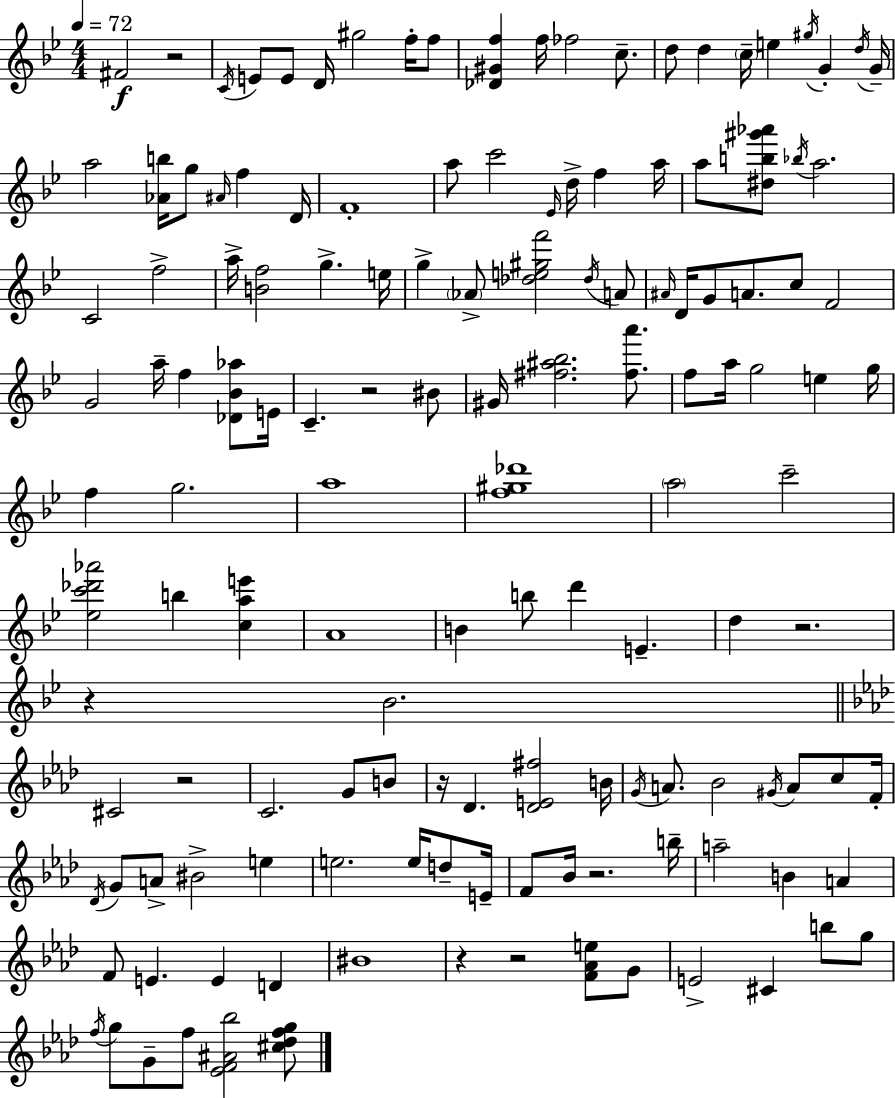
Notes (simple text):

F#4/h R/h {C4/s} E4/e E4/e D4/s G#5/h F5/s F5/e [Db4,G#4,F5]/q F5/s Fb5/h C5/e. D5/e D5/q C5/s E5/q {G#5/s} G4/q {D5/s} G4/s A5/h [Ab4,B5]/s G5/e {A#4/s} F5/q D4/s F4/w A5/e C6/h {Eb4/s} D5/s F5/q A5/s A5/e [D#5,B5,G#6,Ab6]/e {Bb5/s} A5/h. C4/h F5/h A5/s [B4,F5]/h G5/q. E5/s G5/q Ab4/e [Db5,E5,G#5,F6]/h {Db5/s} A4/e {A#4/s} D4/s G4/e A4/e. C5/e F4/h G4/h A5/s F5/q [Db4,Bb4,Ab5]/e E4/s C4/q. R/h B#4/e G#4/s [F#5,A#5,Bb5]/h. [F#5,A6]/e. F5/e A5/s G5/h E5/q G5/s F5/q G5/h. A5/w [F5,G#5,Db6]/w A5/h C6/h [Eb5,C6,Db6,Ab6]/h B5/q [C5,A5,E6]/q A4/w B4/q B5/e D6/q E4/q. D5/q R/h. R/q Bb4/h. C#4/h R/h C4/h. G4/e B4/e R/s Db4/q. [Db4,E4,F#5]/h B4/s {G4/s} A4/e. Bb4/h {G#4/s} A4/e C5/e F4/s {Db4/s} G4/e A4/e B#4/h E5/q E5/h. E5/s D5/e E4/s F4/e Bb4/s R/h. B5/s A5/h B4/q A4/q F4/e E4/q. E4/q D4/q B#4/w R/q R/h [F4,Ab4,E5]/e G4/e E4/h C#4/q B5/e G5/e {F5/s} G5/e G4/e F5/e [Eb4,F4,A#4,Bb5]/h [C#5,Db5,F5,G5]/e